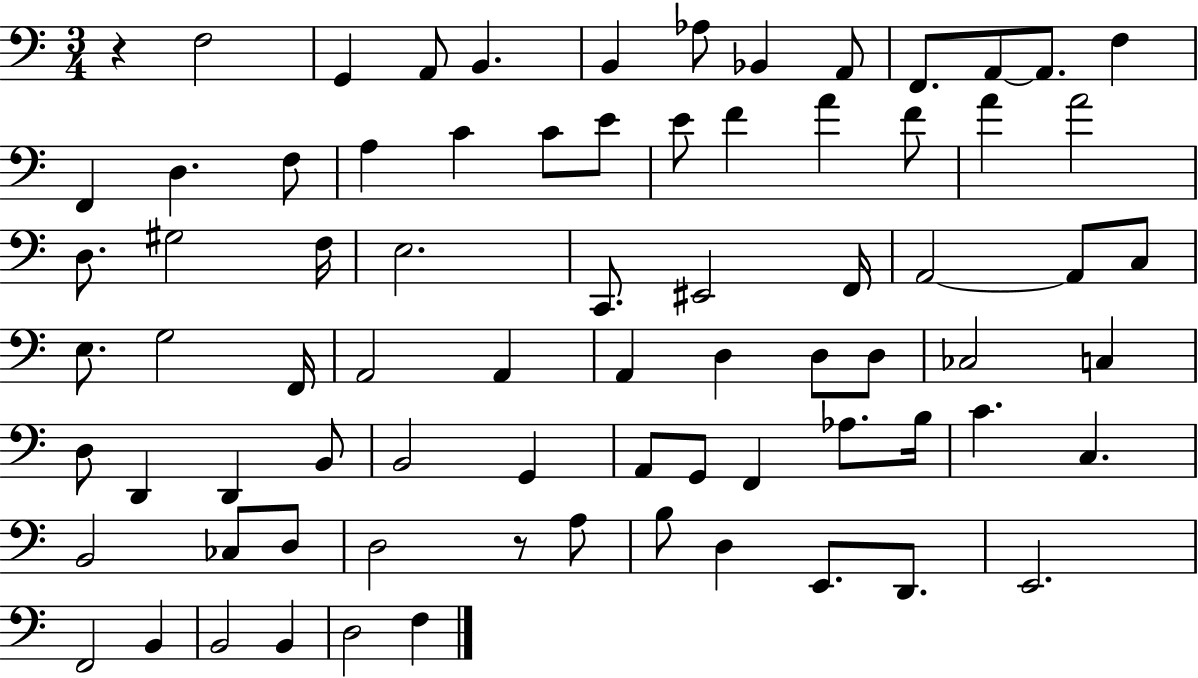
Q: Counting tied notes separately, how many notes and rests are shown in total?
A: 77